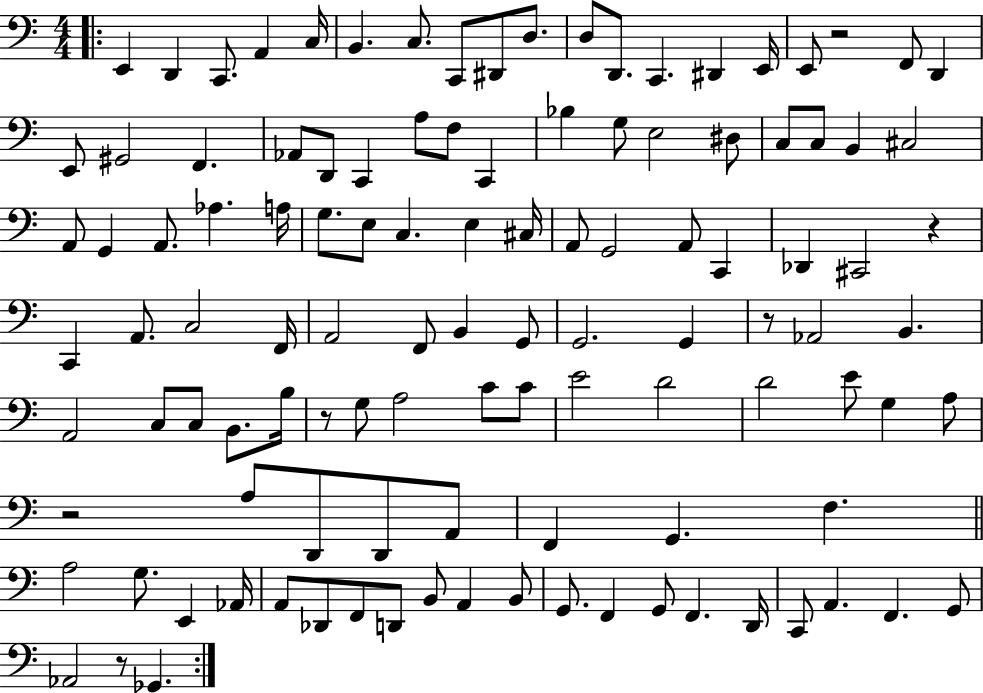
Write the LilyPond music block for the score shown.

{
  \clef bass
  \numericTimeSignature
  \time 4/4
  \key c \major
  \repeat volta 2 { \bar ".|:" e,4 d,4 c,8. a,4 c16 | b,4. c8. c,8 dis,8 d8. | d8 d,8. c,4. dis,4 e,16 | e,8 r2 f,8 d,4 | \break e,8 gis,2 f,4. | aes,8 d,8 c,4 a8 f8 c,4 | bes4 g8 e2 dis8 | c8 c8 b,4 cis2 | \break a,8 g,4 a,8. aes4. a16 | g8. e8 c4. e4 cis16 | a,8 g,2 a,8 c,4 | des,4 cis,2 r4 | \break c,4 a,8. c2 f,16 | a,2 f,8 b,4 g,8 | g,2. g,4 | r8 aes,2 b,4. | \break a,2 c8 c8 b,8. b16 | r8 g8 a2 c'8 c'8 | e'2 d'2 | d'2 e'8 g4 a8 | \break r2 a8 d,8 d,8 a,8 | f,4 g,4. f4. | \bar "||" \break \key a \minor a2 g8. e,4 aes,16 | a,8 des,8 f,8 d,8 b,8 a,4 b,8 | g,8. f,4 g,8 f,4. d,16 | c,8 a,4. f,4. g,8 | \break aes,2 r8 ges,4. | }
}